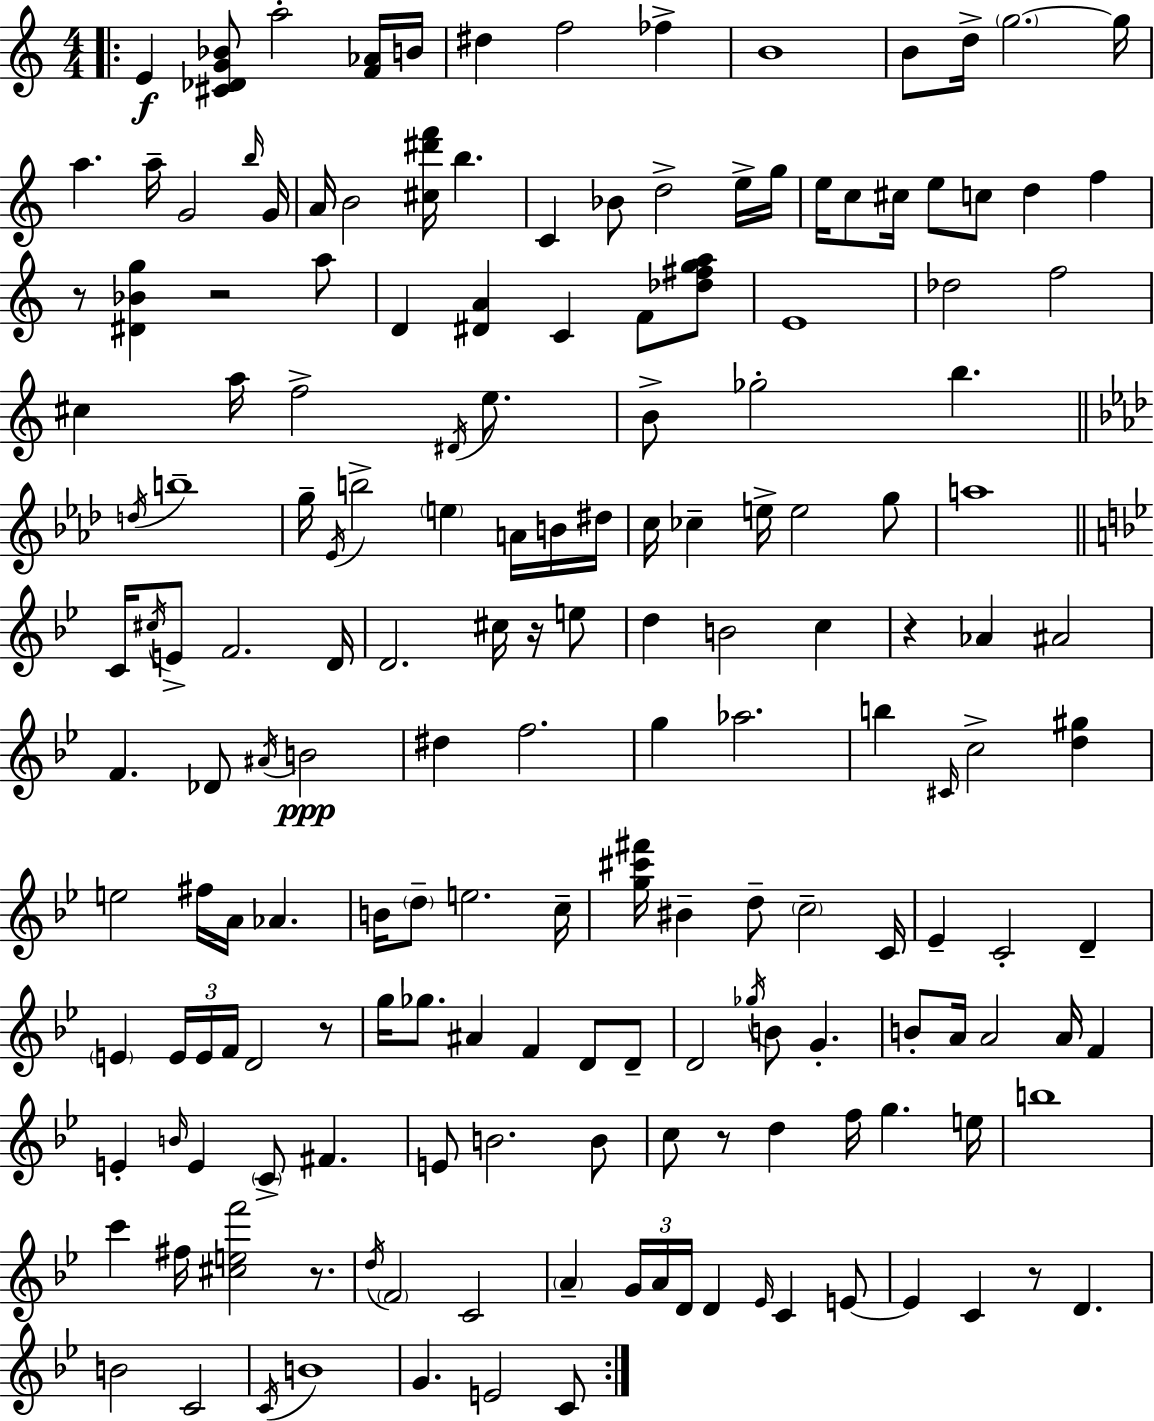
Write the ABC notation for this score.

X:1
T:
M:4/4
L:1/8
K:Am
|: !f!E2 [^C_DG_B] .a4 [F_A]/2 =B/2 | ^d2 f4 !accent!_f2 | B8 | B !accent!d/2 g6- g/2 |
a3 !tenuto!a/2 G4 {b/2} G/2 | A/2 B4 [^c^d'f']/2 b3 | C2 _B !accent!d4 !accent!e/2 g/2 | e/2 c ^c/2 e =c d2 f2 |
z [^D_Bg]2 z4 a | D2 [^DA]2 C2 F [_d^fga] | E8 | _d4 f4 |
^c2 a/2 !accent!f4 {/^D/2} e3/2 | !accent!B ._g4 b3 ||
K:Ab
{/=d/2} !tenuto!=b8 | !tenuto!g/2 {/E/2} !accent!=b4 =e2 =A/2 =B/2 ^d/2 | c/2 !tenuto!_c2 !accent!=e/2 =e4 g | =a8 ||
K:Bb
C/2 {/^c/2} !accent!=E F6 D/2 | D6 ^c/2 z/2 =e | d2 =B4 c2 | z2 _A2 ^A4 |
F3 _D {/^A/2} !ppp!=B4 | ^d2 f6 | g2 _a6 | =b2 {^C/2} !accent!=c4 [d^g]2 |
=e4 ^f/2 A/2 _A3 | =B/2 !tenuto!d =e6 !tenuto!c/2 | [g^c'^f']/2 !tenuto!^B2 !tenuto!d !tenuto!=c4 =C/2 | !tenuto!E2 .C4 !tenuto!D2 |
=E2 (3=E/2 =E/2 F/2 D4 z | g/2 _g3/2 ^A2 F2 D !tenuto!D | D4 {/_g/2} =B .=G3 | .=B A/2 A4 A/2 F2 |
.=E2 {=B/2} =E2 !accent!C ^F3 | =E =B6 =B | c z d2 f/2 g3 =e/2 | =b8 |
c'2 ^f/2 [^c=e=f']4 z3/2 | {/d/2} F4 C4 | !tenuto!A2 (3G/2 A/2 D/2 D2 {E/2} C2 =E- | =E2 C2 z D3 |
=B4 C4 | {/C/2} =B8 | G3 =E4 C :|